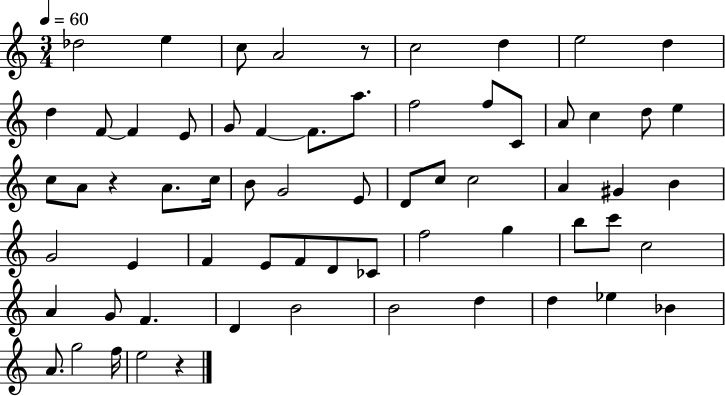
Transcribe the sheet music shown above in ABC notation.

X:1
T:
M:3/4
L:1/8
Q:1/4=60
K:C
_d4 e2 | c A4 z | c4 d2 | e4 d2 |
d2 F- F2 E | G F2- F3/2 a3/2 | f4 f C | A c2 d e2 |
c A z2 A3/2 c/2 | B G4 E | D c c4 | A2 ^G2 B2 |
G4 E2 | F2 E F D _C | f4 g2 | b c' c4 |
A2 G F3 | D2 B4 | B4 d2 | d2 _e2 _B2 |
A3/2 g4 f/2 | e4 z2 |]